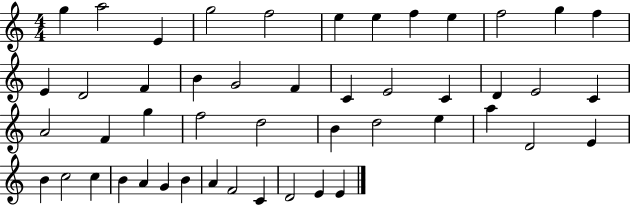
{
  \clef treble
  \numericTimeSignature
  \time 4/4
  \key c \major
  g''4 a''2 e'4 | g''2 f''2 | e''4 e''4 f''4 e''4 | f''2 g''4 f''4 | \break e'4 d'2 f'4 | b'4 g'2 f'4 | c'4 e'2 c'4 | d'4 e'2 c'4 | \break a'2 f'4 g''4 | f''2 d''2 | b'4 d''2 e''4 | a''4 d'2 e'4 | \break b'4 c''2 c''4 | b'4 a'4 g'4 b'4 | a'4 f'2 c'4 | d'2 e'4 e'4 | \break \bar "|."
}